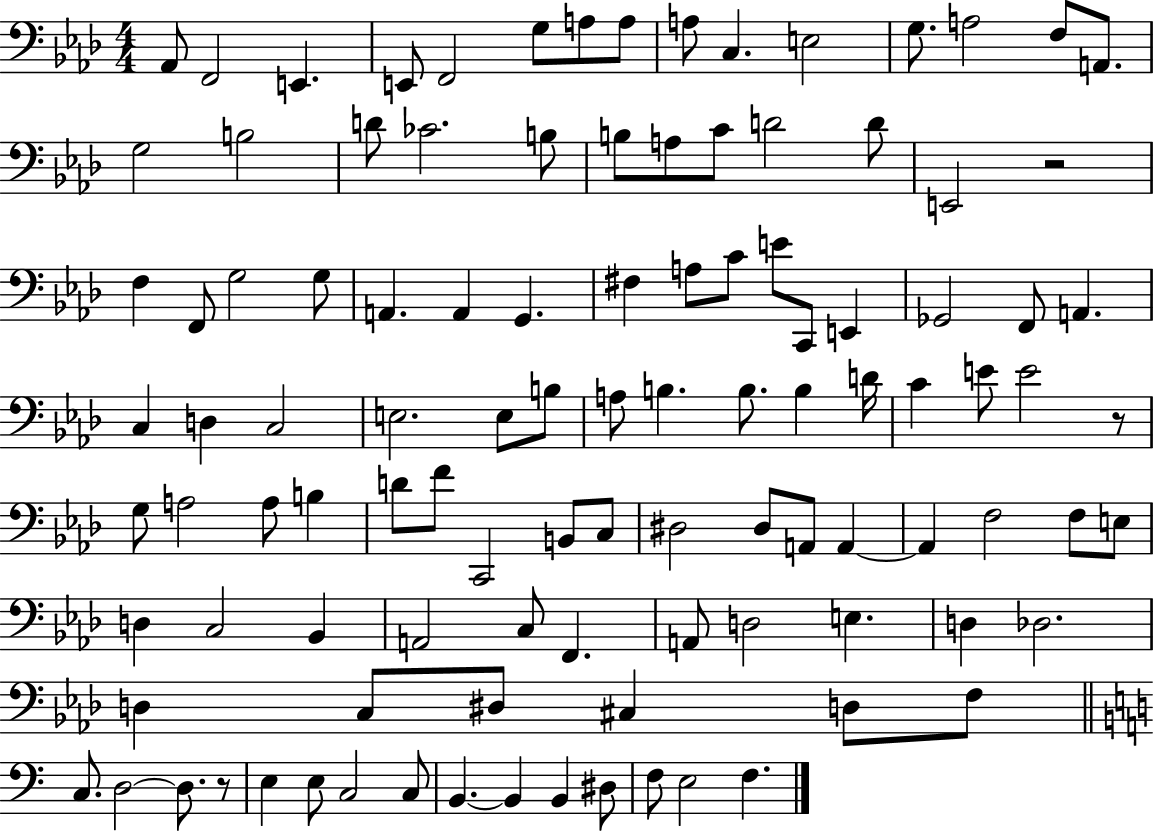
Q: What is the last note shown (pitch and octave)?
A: F3